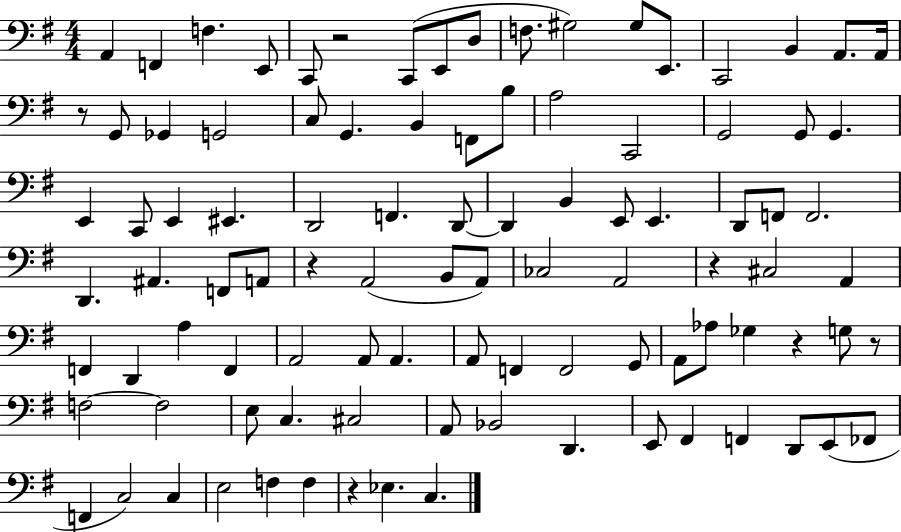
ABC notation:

X:1
T:
M:4/4
L:1/8
K:G clef=bass
A,,2 =F,,2 =F,3 E,, | C,, z4 (C,, E,, D, | =F,3/2 ^G,4) ^G, E,,3/2 | C,,4 B,,2 A,,3/2 A,,/2 |
z G,, _G,,2 =G,,4 | C, G,,3 B,,2 =F,, B, | A,4 C,,4 | G,,4 G,, G,,3 |
E,,2 C,, E,,2 ^E,,3 | D,,4 =F,,3 D,,- | D,,2 B,,2 E,, E,,3 | D,, =F,, =F,,6 |
D,,3 ^A,,3 =F,, =A,, | z2 (A,,4 B,, A,,) | _C,4 A,,4 | z2 ^C,4 A,,2 |
=F,,2 D,,2 A,2 =F,,2 | A,,4 A,, A,,3 | A,, =F,,2 =F,,4 G,, | A,, _A, _G,2 z2 =G, z |
=F,4- =F,4 | E, C,3 ^C,4 | A,, _B,,4 D,,3 | E,, F,,2 =F,,2 D,, (E,, _F,, |
=F,,2 C,4) C,2 | E,4 =F,2 =F,2 | z2 _E,3 C,3 |]